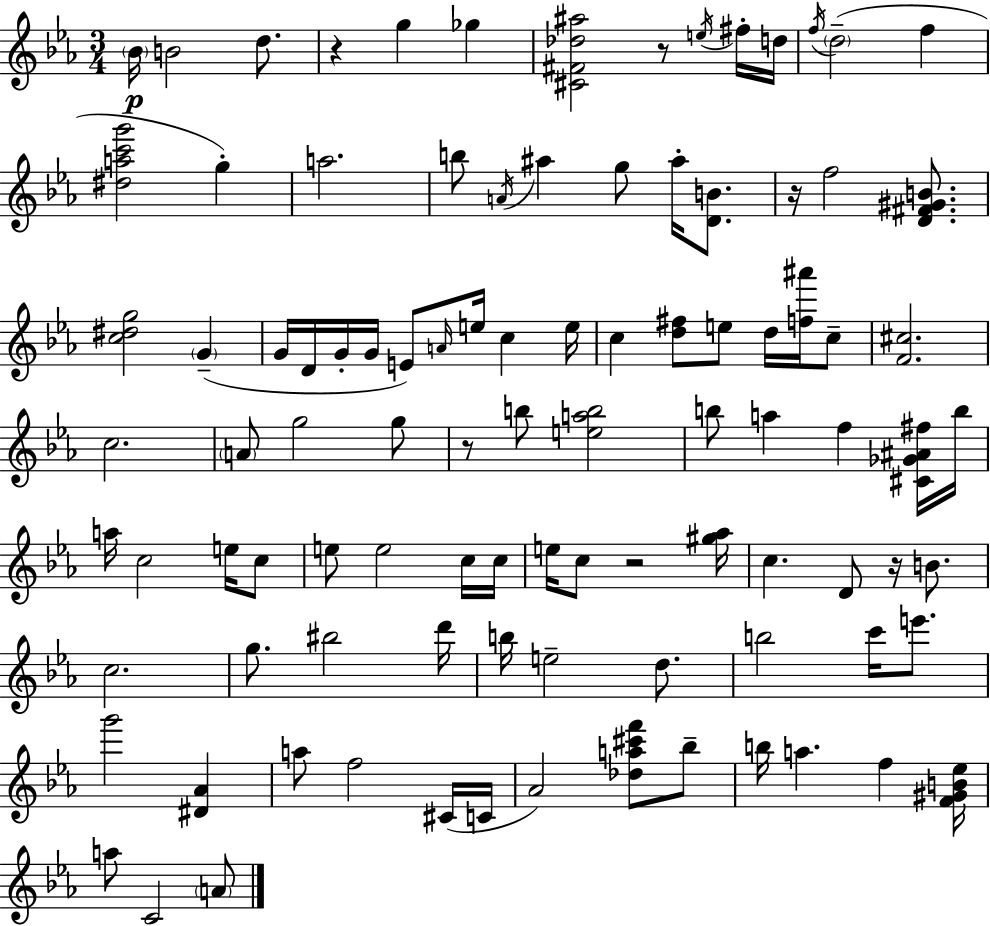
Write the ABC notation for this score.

X:1
T:
M:3/4
L:1/8
K:Cm
!p!B/2 =B4 d3/2 | z2 g2 _g2 | [^C^F_d^a]4 z {/=e/2} .^f/2 =d/2 | {/f/2} (!tenuto!d4 f2 |
[^d=ac'g']4 .g2) | =a6 | =b {/=A/2} ^a2 g .^a/2 [D=B]3/2 | z/2 f4 [D^F^G=B]3/2 |
[c^dg]4 (!tenuto!G2 | G/2 D/2 .G/2 G/2 =E) {=A/2} =e/2 c2 =e/2 | c2 [d^f] =e d/2 [=f^a']/2 !tenuto!c | [F^c]6 |
c6 | =A g4 g | z =b [=e=a=b]4 | =b =a2 f2 [^C_G^A^f]/2 =b/2 |
=a/2 c4 =e/2 c | =e =e4 c/2 c/2 | =e/2 c z4 [^ga]/2 | c3 D z/2 =B3/2 |
c6 | g3/2 ^b4 d'/2 | =b/2 !tenuto!=e4 d3/2 | =b4 c'/2 =e'3/2 |
g'4 [^DA]2 | =a f4 (^C/2 =C/2 | A4) [_d=a^c'f'] !tenuto!b | =b/2 =a3 f2 [F^G=Be]/2 |
=a C4 =A |]